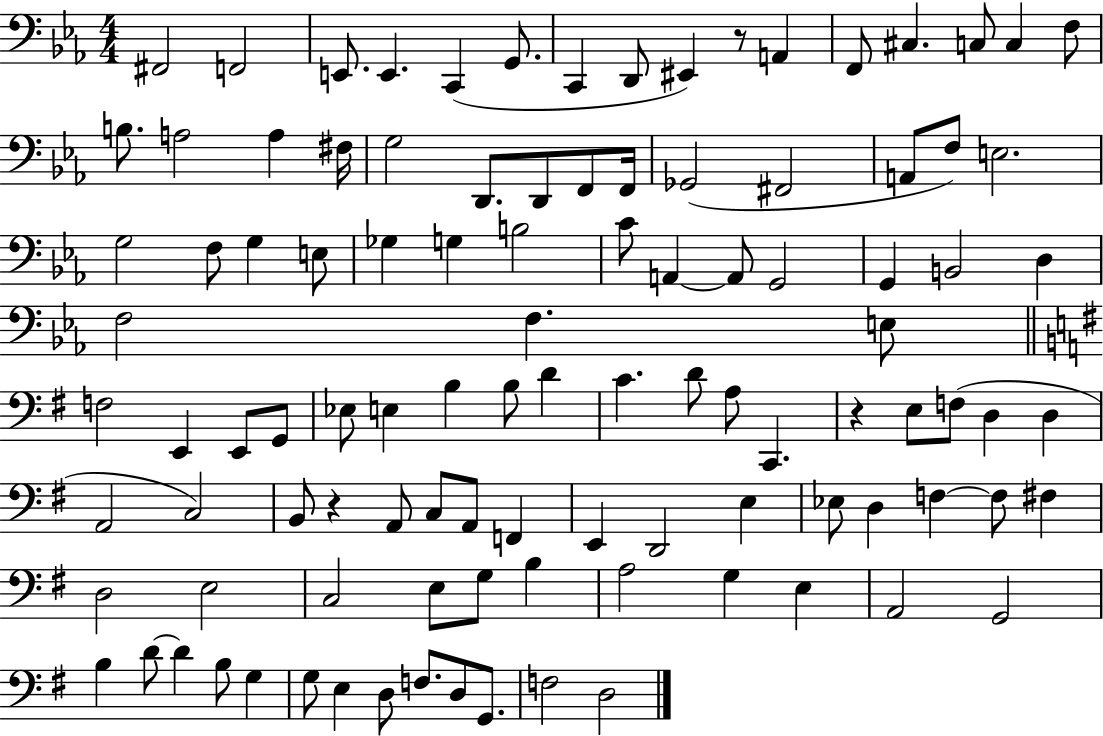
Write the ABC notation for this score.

X:1
T:
M:4/4
L:1/8
K:Eb clef=bass
^F,,4 =F,,4 | =E,,3/2 =E,,3 (C,,2 G,,3/2 | C,,2 D,, ^E,,2) z =A,,2 | F,, ^C,3 =C, =C,2 F, |
=B,3/2 =A,4 =A,2 ^F,/2 | G,4 D,,3/2 D,, F,, F,,/2 | (_G,,4 ^F,,4 | =A,, F,) =E,6 |
G,4 F, G,2 =E, | _G,2 =G,2 =B,4 | C =A,,2- =A,, G,,4 | G,,2 =B,,4 D,2 |
F,4 F,3 =E, ||
K:G clef=bass
=F,4 E,,2 E,, G,, | _E, =E,2 B,2 B, D2 | C3 D A, C,,3 | z2 E, (=F, D,2 D,2 |
A,,4 C,4) | B,, z2 A,, C, A,, =F,,2 | E,,2 D,,4 E,2 | _E, D,2 =F,2- =F, ^F,2 |
D,4 E,4 | C,4 E, G, B,2 | A,4 G,2 E,2 | A,,4 G,,4 |
B,2 D- D2 B, G,2 | G, E,2 D, =F,3/2 D, G,,3/2 | =F,4 D,4 |]